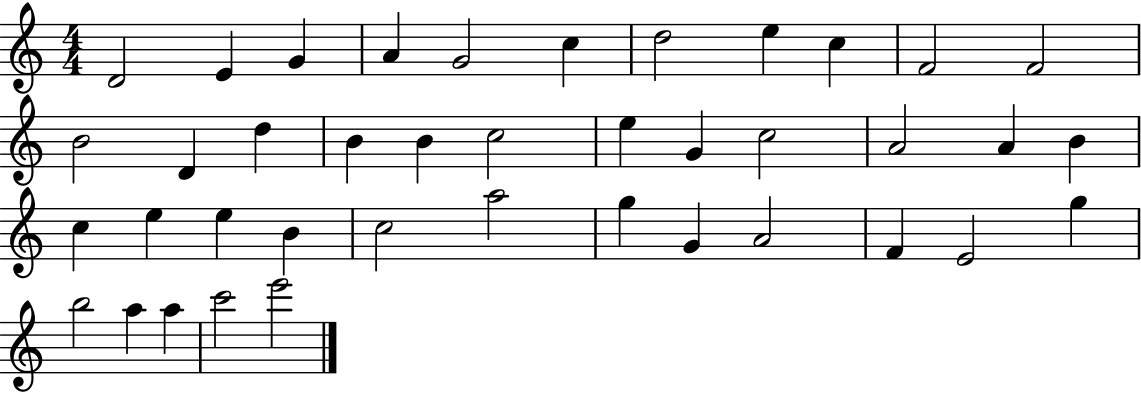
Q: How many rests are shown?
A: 0